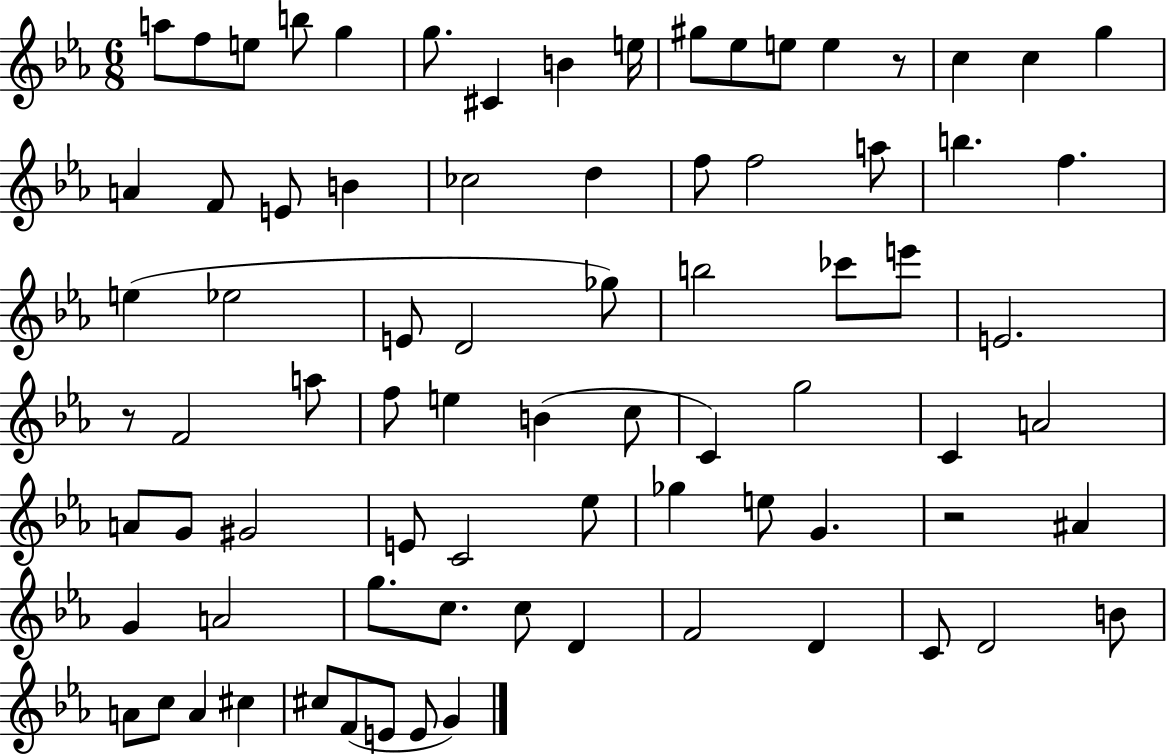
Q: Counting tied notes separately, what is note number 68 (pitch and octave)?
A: A4